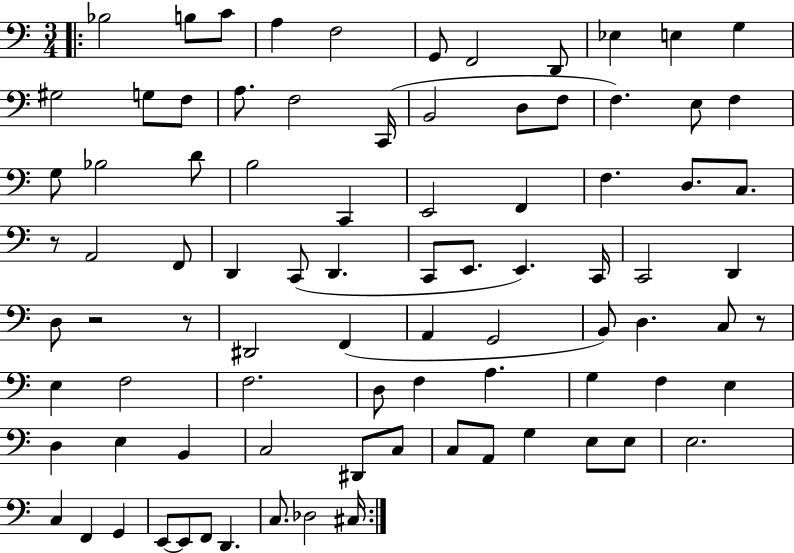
X:1
T:
M:3/4
L:1/8
K:C clef=bass
|: _B,4 =B, C | A,2 F,4 | G,, F,,4 D,, | _E,2 =E,2 G,2 |
^G,4 =G, F, | A,3/2 F,4 (C,,/2 | B,,4 D, F, | F,3) E, F,2 |
G, _B,4 D | B,4 C,,2 | E,,4 F,,2 | F,3 D,3/2 C,3/2 |
z A,,4 F,, | D,,2 (C,, D,,3 | C,, E,,3/2 E,,3) C,,/2 | C,,4 D,,2 |
D, z4 z | ^D,,4 (F,,2 | A,,2 G,,4 | B,,) D,3 C, z |
E,2 F,4 | F,6 | D, F,2 A,3 | G,2 F,2 E,2 |
D,2 E,2 B,,2 | C,4 ^D,, C, | C, A,, G,2 E, E, | E,6 |
C,2 F,,2 G,,2 | E,,- E,, F,, D,,3 | C,3/2 _D,4 ^C,/2 :|